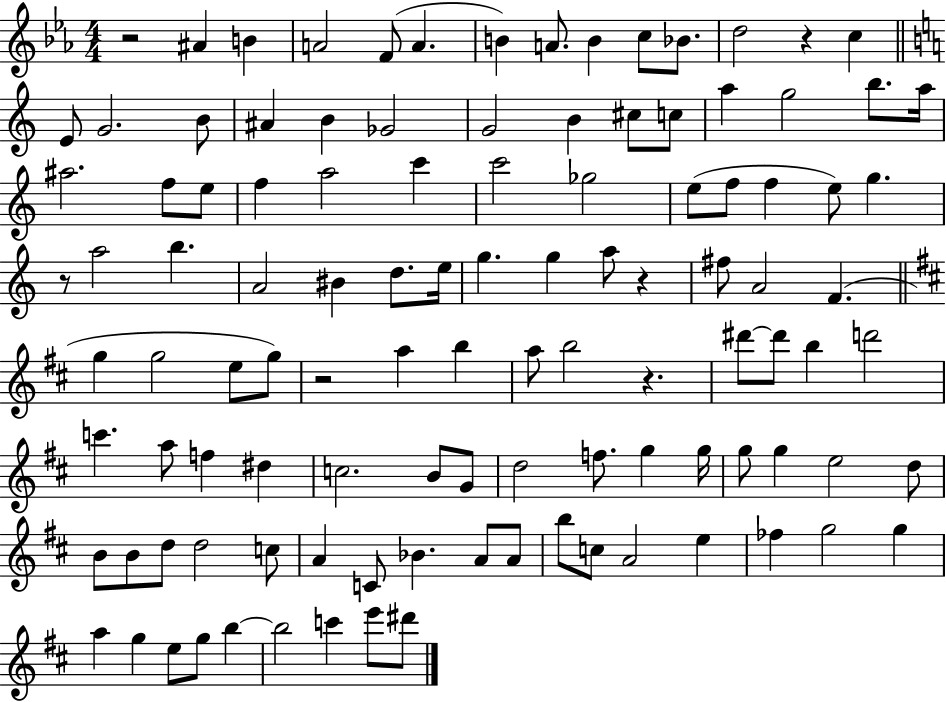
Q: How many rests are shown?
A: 6